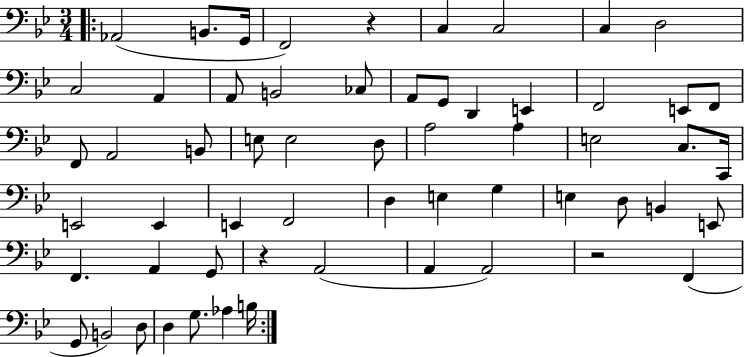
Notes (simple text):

Ab2/h B2/e. G2/s F2/h R/q C3/q C3/h C3/q D3/h C3/h A2/q A2/e B2/h Cb3/e A2/e G2/e D2/q E2/q F2/h E2/e F2/e F2/e A2/h B2/e E3/e E3/h D3/e A3/h A3/q E3/h C3/e. C2/s E2/h E2/q E2/q F2/h D3/q E3/q G3/q E3/q D3/e B2/q E2/e F2/q. A2/q G2/e R/q A2/h A2/q A2/h R/h F2/q G2/e B2/h D3/e D3/q G3/e. Ab3/q B3/s